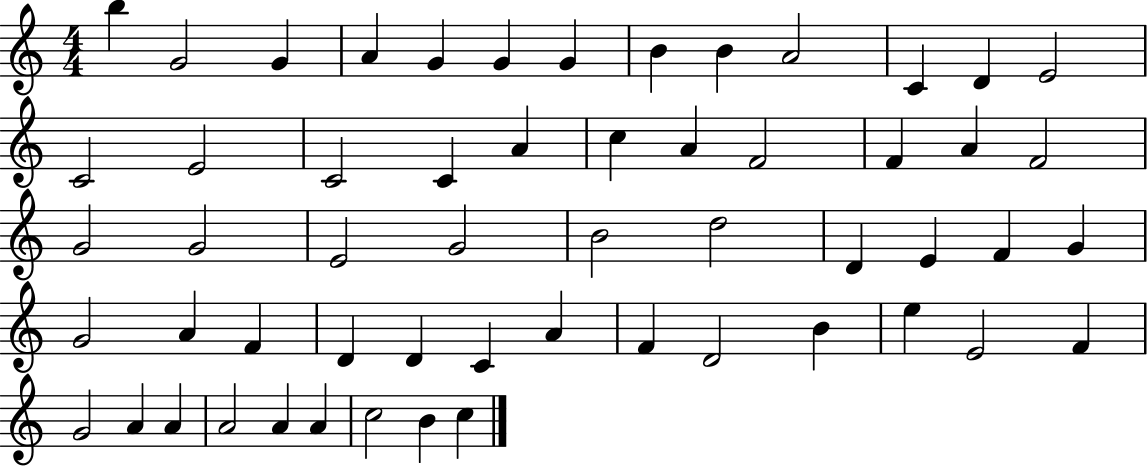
X:1
T:
M:4/4
L:1/8
K:C
b2 G4 G2 | A2 G2 G2 G2 | B2 B2 A4 | C2 D2 E4 |
C4 E4 | C4 C2 A2 | c2 A2 F4 | F2 A2 F4 |
G4 G4 | E4 G4 | B4 d4 | D2 E2 F2 G2 |
G4 A2 F2 | D2 D2 C2 A2 | F2 D4 B2 | e2 E4 F2 |
G4 A2 A2 | A4 A2 A2 | c4 B2 c2 |]